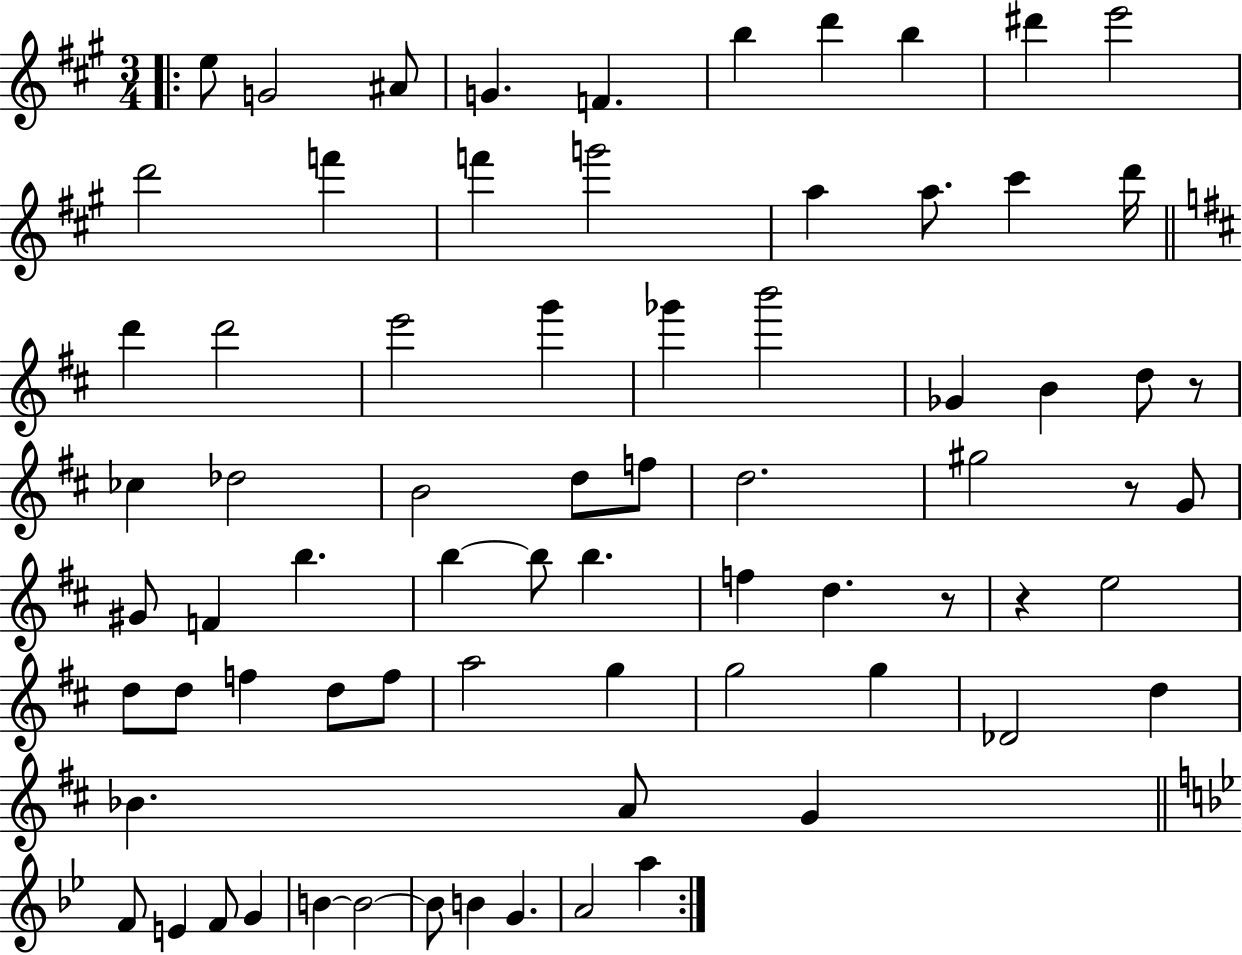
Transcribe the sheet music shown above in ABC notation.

X:1
T:
M:3/4
L:1/8
K:A
|: e =G4 ^A | =G3 =F3 | b2 d'2 b2 | ^d'2 e'4 |
d'4 =f'2 | =f'2 =g'4 | a2 a3/2 c'2 d'/2 ||
K:Bm
d'2 d'4 | e'4 g'2 | _g'2 b'4 | _G2 B2 d z |
_c2 _d4 | B4 d =f | d6 | ^g4 z =G |
^G =F2 b3 | b2- b b3 | =f2 d3 z | z2 e4 |
d d =f2 d =f | a4 g2 | g4 g2 | _D4 =d2 |
_B3 A G2 ||
K:Bb
F =E2 F G2 | =B2- =B4- | =B =B2 G3 | A4 a2 :|